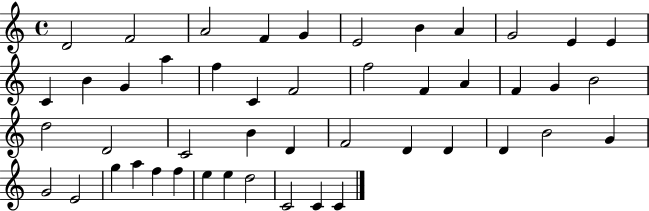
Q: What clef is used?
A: treble